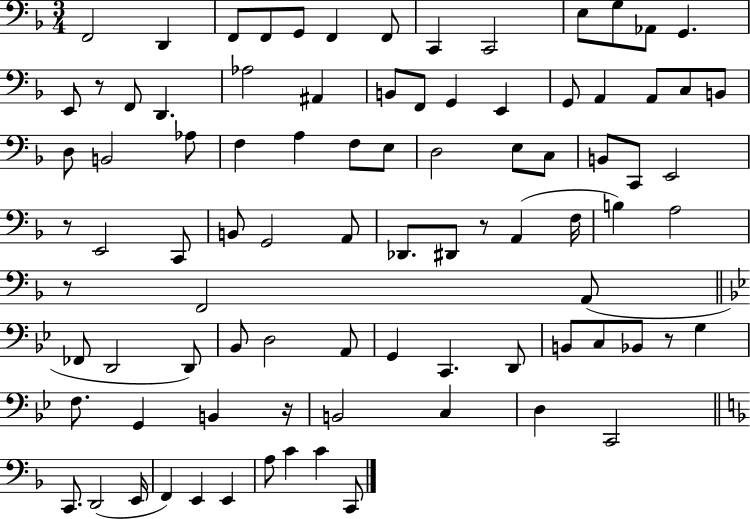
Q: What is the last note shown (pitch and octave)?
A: C2